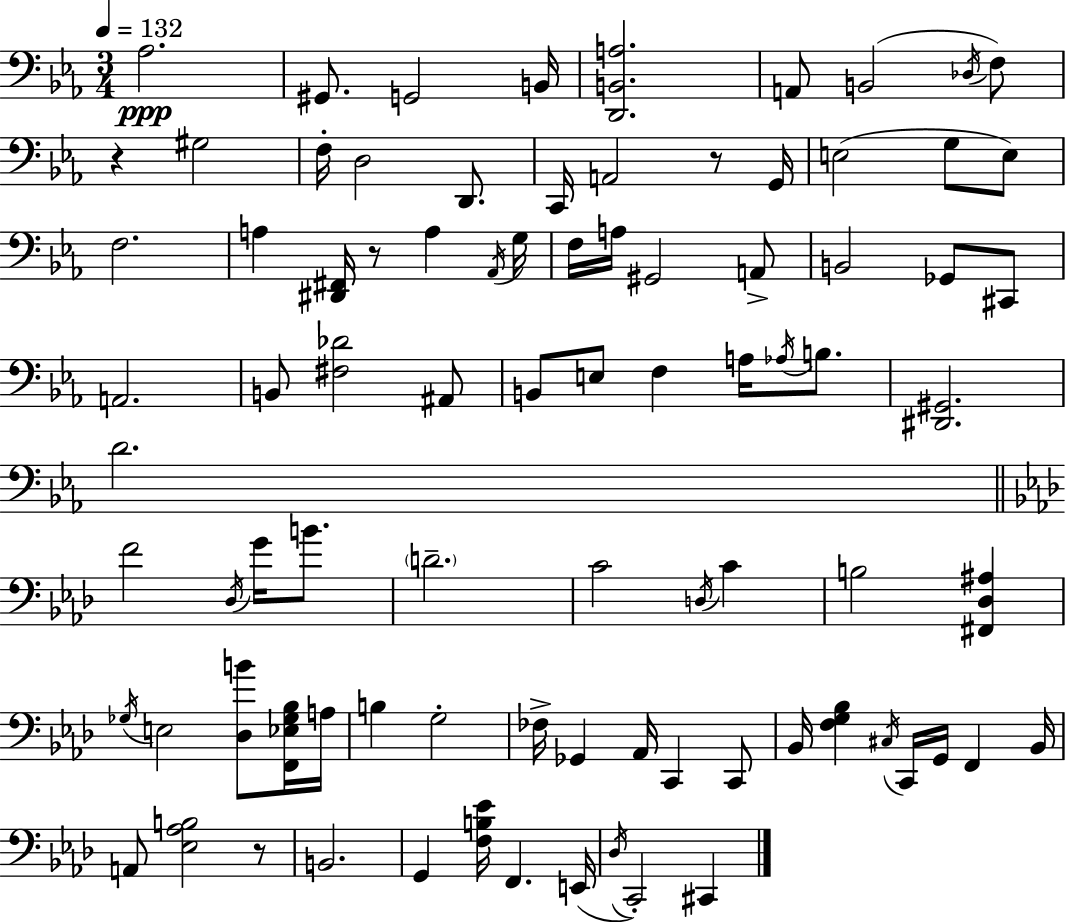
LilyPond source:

{
  \clef bass
  \numericTimeSignature
  \time 3/4
  \key c \minor
  \tempo 4 = 132
  aes2.\ppp | gis,8. g,2 b,16 | <d, b, a>2. | a,8 b,2( \acciaccatura { des16 } f8) | \break r4 gis2 | f16-. d2 d,8. | c,16 a,2 r8 g,16 | e2( g8 e8) | \break f2. | a4 <dis, fis,>16 r8 a4 \acciaccatura { aes,16 } g16 | f16 a16 gis,2 a,8-> | b,2 ges,8 cis,8 | \break a,2. | b,8 <fis des'>2 ais,8 | b,8 e8 f4 a16 \acciaccatura { aes16 } b8. | <dis, gis,>2. | \break d'2. | \bar "||" \break \key aes \major f'2 \acciaccatura { des16 } g'16 b'8. | \parenthesize d'2.-- | c'2 \acciaccatura { d16 } c'4 | b2 <fis, des ais>4 | \break \acciaccatura { ges16 } e2 <des b'>8 <f, ees ges bes>16 a16 | b4 g2-. | fes16-> ges,4 aes,16 c,4 c,8 | bes,16 <f g bes>4 \acciaccatura { cis16 } c,16 g,16 f,4 bes,16 | \break a,8 <ees aes b>2 r8 | b,2. | g,4 <f b ees'>16 f,4. e,16( | \acciaccatura { des16 } c,2-.) cis,4 | \break \bar "|."
}